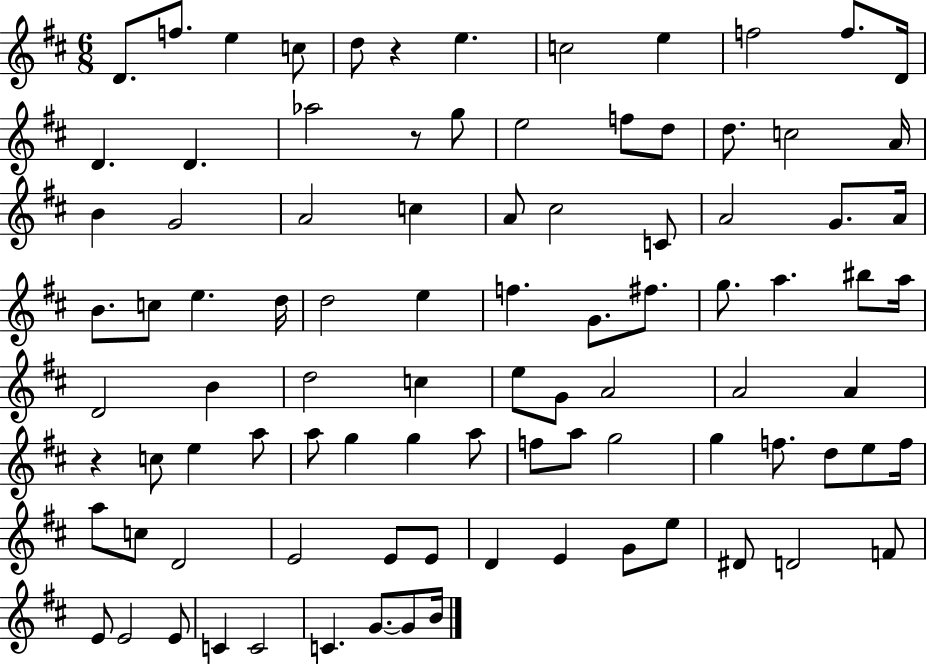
X:1
T:
M:6/8
L:1/8
K:D
D3/2 =f3/2 e2 =c | d z2 e3 | =c4 e2 | =f4 =f3/2 D/2 |
D3 D3 | _a4 z g | e4 =f d | d3/2 =c4 A/2 |
B2 G4 | A4 =c2 | A c4 =C | A4 G3/2 A/2 |
B3/2 =c e3 d/2 | d4 e2 | =f3 G3/2 ^f3/2 | g3/2 a3 ^b a/2 |
D4 B2 | d4 =c2 | e G A4 | A4 A2 |
z2 =c e2 a | a g2 g2 a | =f a g4 | g2 =f3/2 d e =f/2 |
a =c D4 | E4 E E | D2 E2 G e | ^D =D4 =F |
E E4 E | =C2 =C4 | =C3 G3/2- G B/2 |]